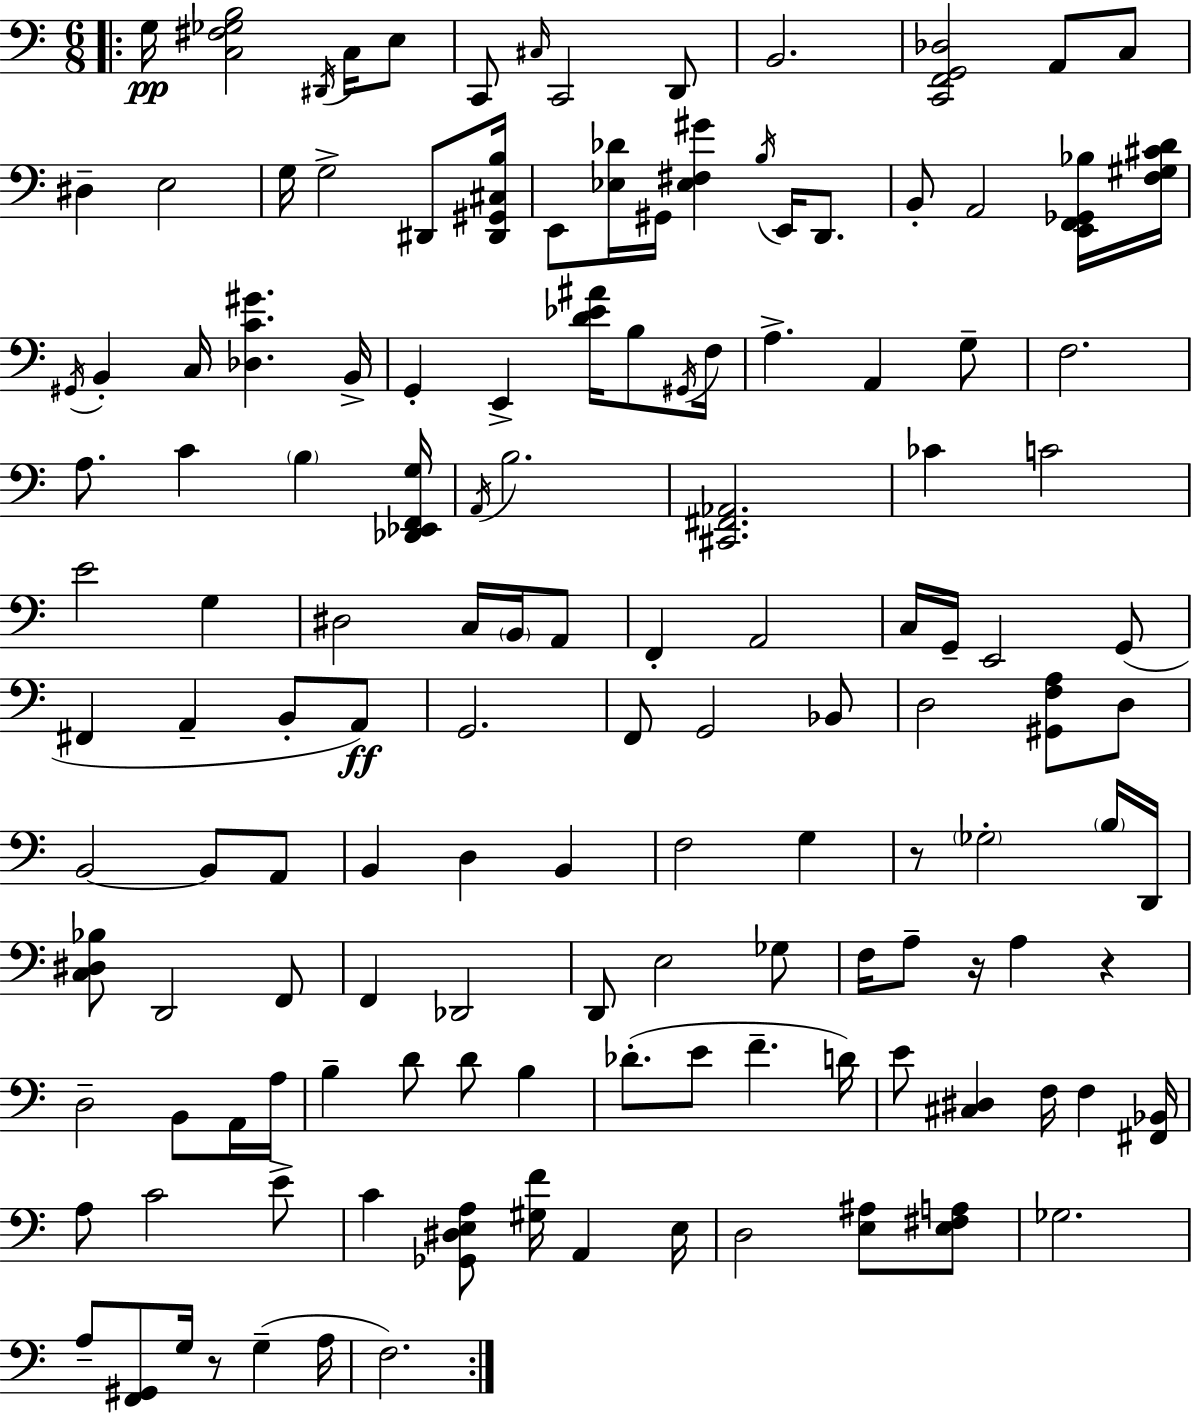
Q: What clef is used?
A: bass